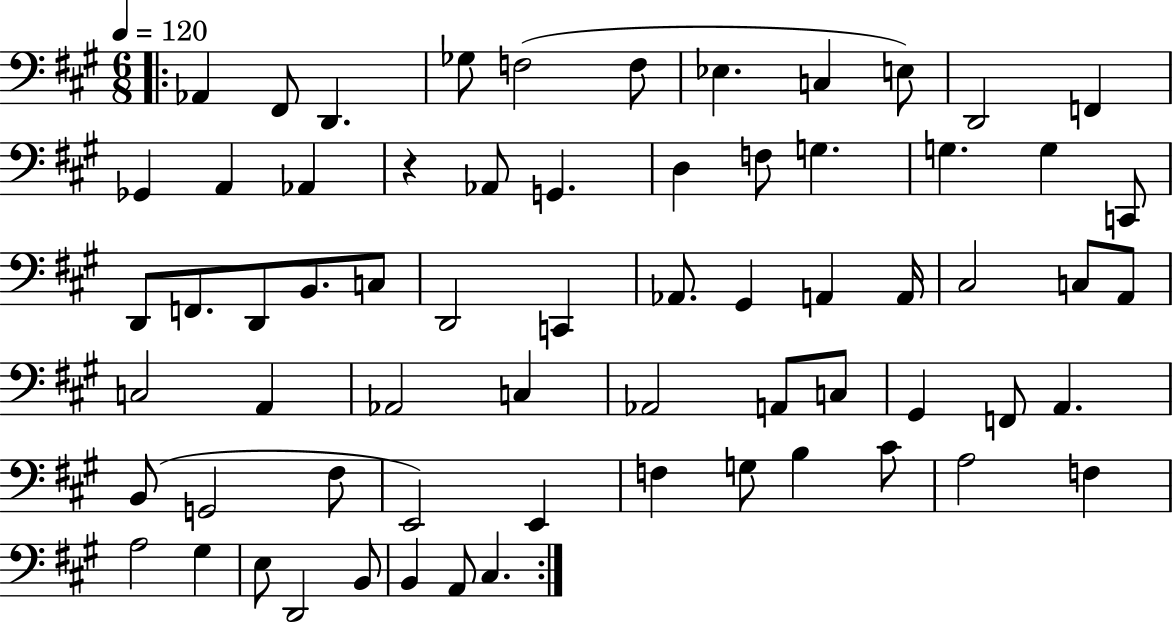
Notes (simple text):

Ab2/q F#2/e D2/q. Gb3/e F3/h F3/e Eb3/q. C3/q E3/e D2/h F2/q Gb2/q A2/q Ab2/q R/q Ab2/e G2/q. D3/q F3/e G3/q. G3/q. G3/q C2/e D2/e F2/e. D2/e B2/e. C3/e D2/h C2/q Ab2/e. G#2/q A2/q A2/s C#3/h C3/e A2/e C3/h A2/q Ab2/h C3/q Ab2/h A2/e C3/e G#2/q F2/e A2/q. B2/e G2/h F#3/e E2/h E2/q F3/q G3/e B3/q C#4/e A3/h F3/q A3/h G#3/q E3/e D2/h B2/e B2/q A2/e C#3/q.